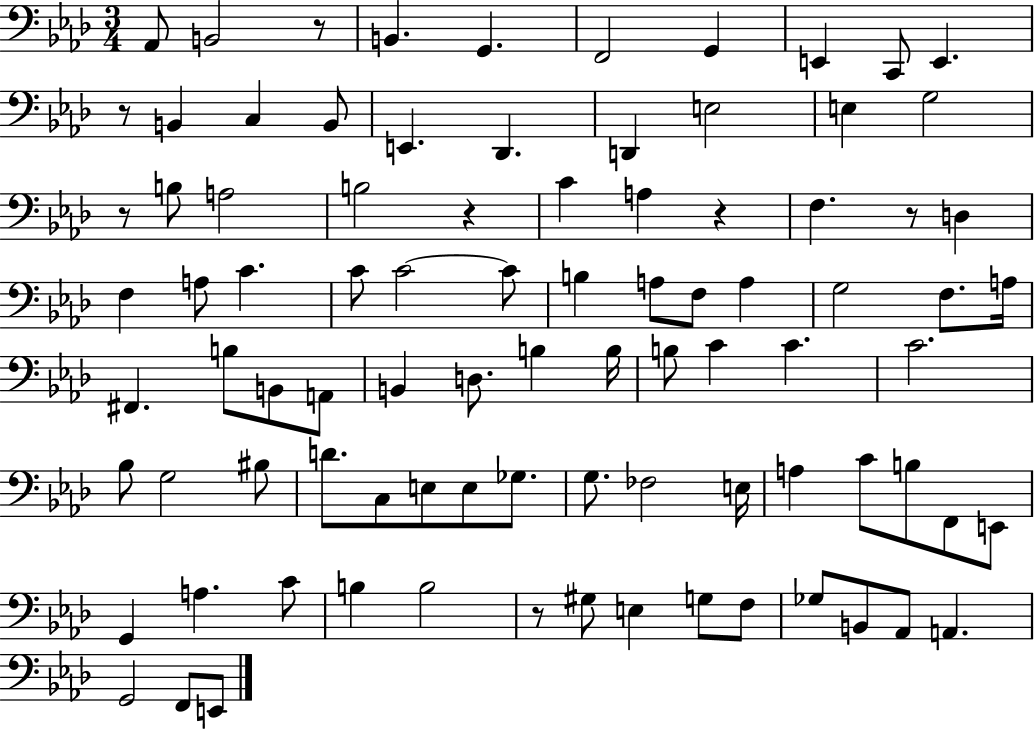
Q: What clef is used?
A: bass